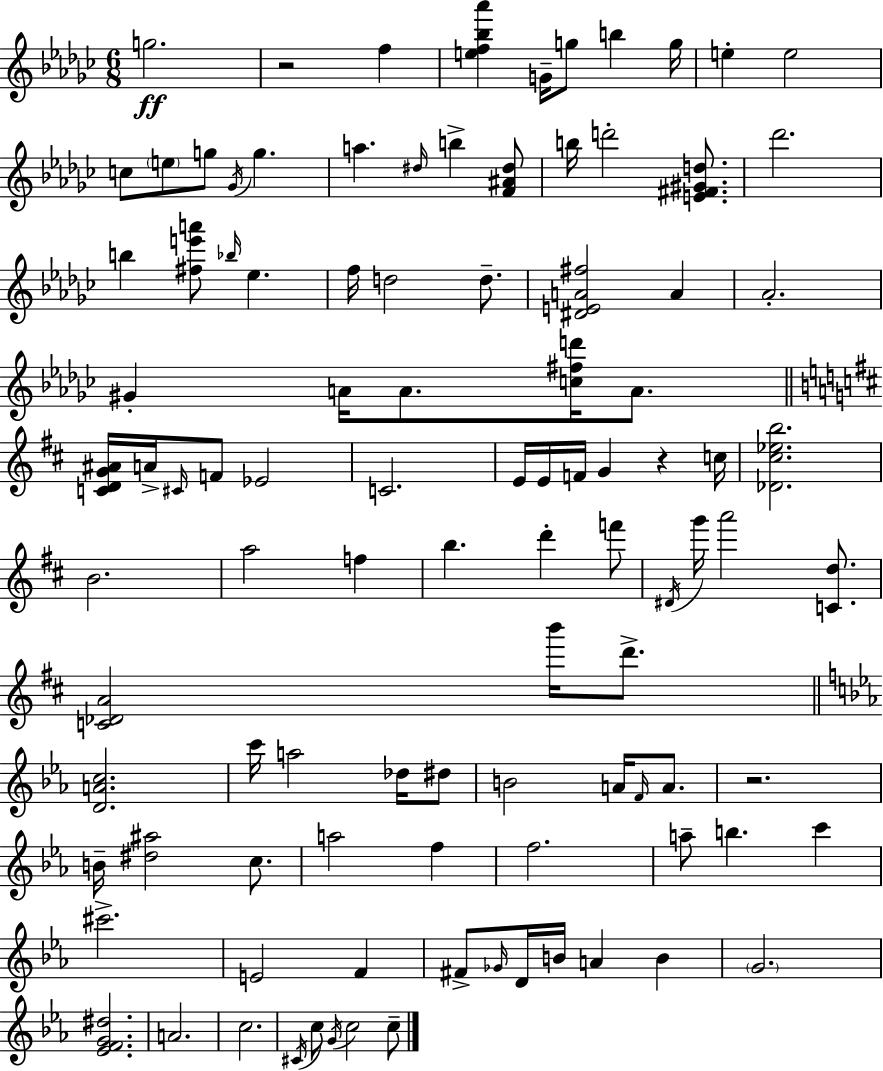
{
  \clef treble
  \numericTimeSignature
  \time 6/8
  \key ees \minor
  g''2.\ff | r2 f''4 | <e'' f'' bes'' aes'''>4 g'16-- g''8 b''4 g''16 | e''4-. e''2 | \break c''8 \parenthesize e''8 g''8 \acciaccatura { ges'16 } g''4. | a''4. \grace { dis''16 } b''4-> <f' ais' dis''>8 | b''16 d'''2-. <e' fis' gis' d''>8. | des'''2. | \break b''4 <fis'' e''' a'''>8 \grace { bes''16 } ees''4. | f''16 d''2 d''8.-- | <dis' e' a' fis''>2 a'4 | aes'2.-. | \break gis'4-. a'16 a'8. <c'' fis'' d'''>16 a'8. | \bar "||" \break \key d \major <c' d' g' ais'>16 a'16-> \grace { cis'16 } f'8 ees'2 | c'2. | e'16 e'16 f'16 g'4 r4 c''16 | <des' cis'' ees'' b''>2. | \break b'2. | a''2 f''4 | b''4. d'''4-. f'''8 | \acciaccatura { dis'16 } g'''16 a'''2 <c' d''>8. | \break <c' des' a'>2 b'''16 d'''8.-> | \bar "||" \break \key c \minor <d' a' c''>2. | c'''16 a''2 des''16 dis''8 | b'2 a'16 \grace { f'16 } a'8. | r2. | \break b'16-- <dis'' ais''>2 c''8. | a''2 f''4 | f''2. | a''8-- b''4. c'''4 | \break cis'''2.-> | e'2 f'4 | fis'8-> \grace { ges'16 } d'16 b'16 a'4 b'4 | \parenthesize g'2. | \break <ees' f' g' dis''>2. | a'2. | c''2. | \acciaccatura { cis'16 } c''8 \acciaccatura { g'16 } c''2 c''8-- | \break \bar "|."
}